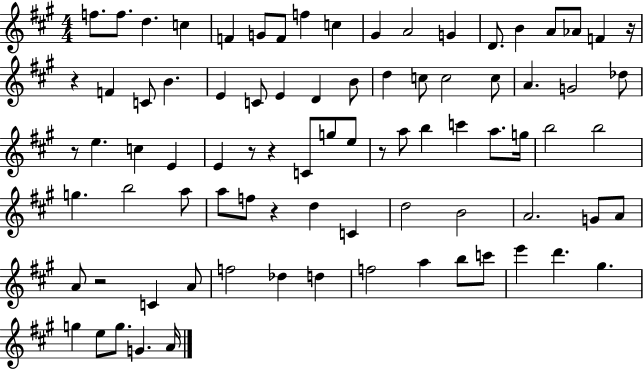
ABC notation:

X:1
T:
M:4/4
L:1/8
K:A
=f3/2 =f3/2 d3 =c2 | =F2 =G =F =f2 =c2 | G2 A4 =G2 | D3/2 B2 A _A =F2 z/2 |
z2 =F2 =C B3 | E2 =C E2 D2 B | d2 =c =c4 =c | A3 =G4 _d |
z e3 =c2 E2 | E2 z z2 =C =g e | z a b2 =c'2 a3/2 =g/2 | b4 b4 |
=g3 b4 a | a =f z2 d2 =C2 | d4 B4 | A6 =G A |
A z4 =C2 A | =f4 _d2 =d2 | =f4 a2 b =c' | e'2 d'3 g3 |
=g2 e =g3/2 =G3 A/2 |]